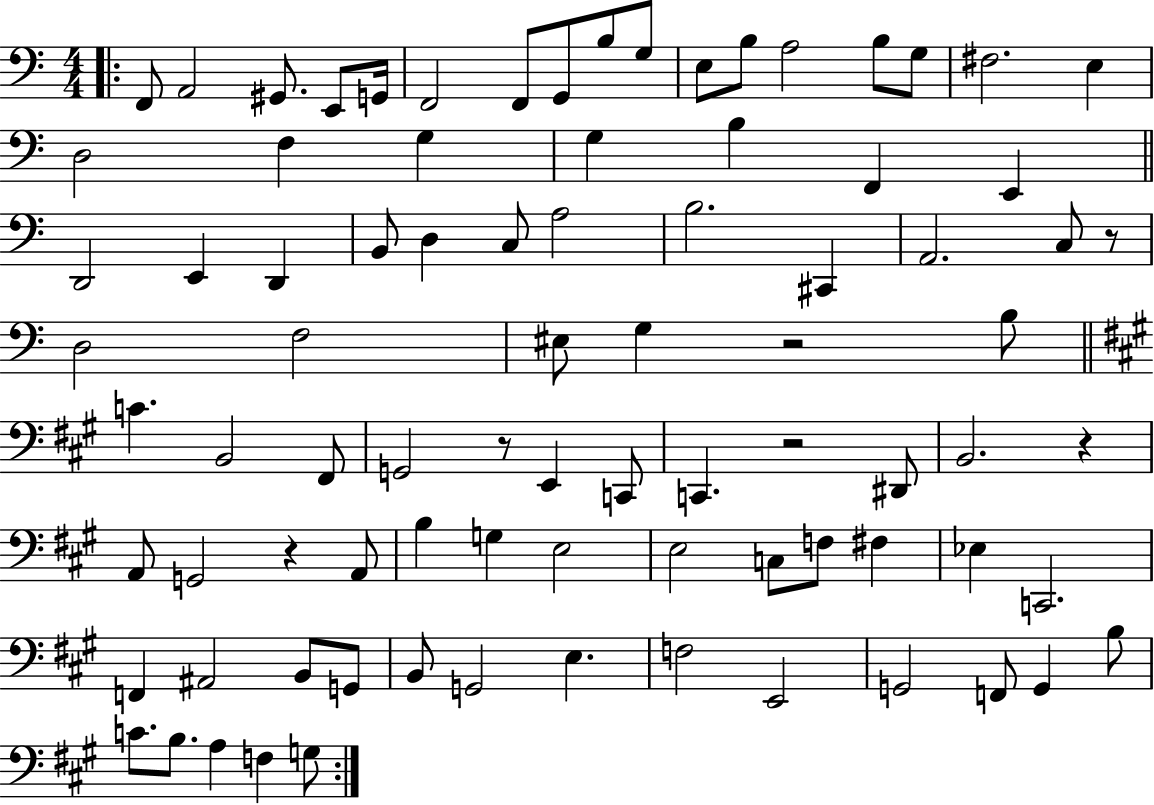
F2/e A2/h G#2/e. E2/e G2/s F2/h F2/e G2/e B3/e G3/e E3/e B3/e A3/h B3/e G3/e F#3/h. E3/q D3/h F3/q G3/q G3/q B3/q F2/q E2/q D2/h E2/q D2/q B2/e D3/q C3/e A3/h B3/h. C#2/q A2/h. C3/e R/e D3/h F3/h E#3/e G3/q R/h B3/e C4/q. B2/h F#2/e G2/h R/e E2/q C2/e C2/q. R/h D#2/e B2/h. R/q A2/e G2/h R/q A2/e B3/q G3/q E3/h E3/h C3/e F3/e F#3/q Eb3/q C2/h. F2/q A#2/h B2/e G2/e B2/e G2/h E3/q. F3/h E2/h G2/h F2/e G2/q B3/e C4/e. B3/e. A3/q F3/q G3/e